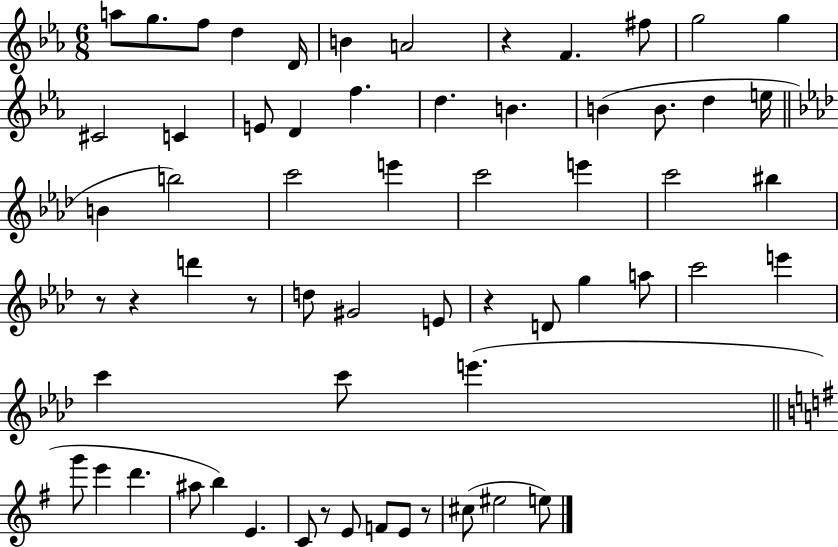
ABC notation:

X:1
T:
M:6/8
L:1/8
K:Eb
=a g3/2 f d2 D/2 | =B2 =A4 | z2 F3 ^f | g4 g2 |
^C4 =C2 | =E D2 f3 | d3 =B3 | (=B2 =B3/2 d2 =e/2 ||
K:Ab
=B2 =b4) | c'4 =e'2 | c'4 =e'2 | c'4 ^b2 |
z z2 =d'2 z | =d ^G4 =E | z2 =D g2 =a | c'4 =e'2 |
c'2 c' (=e'3 ||
K:G
g' e'2 d'3 | ^a b2) E3 | C z E =F E z | (^c ^e4 =e) |]